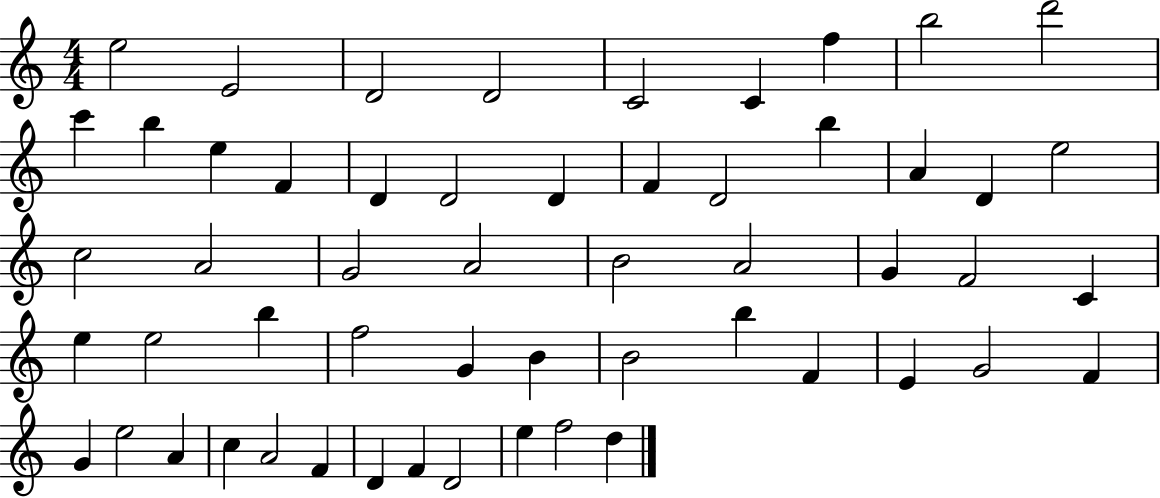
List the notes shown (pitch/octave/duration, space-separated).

E5/h E4/h D4/h D4/h C4/h C4/q F5/q B5/h D6/h C6/q B5/q E5/q F4/q D4/q D4/h D4/q F4/q D4/h B5/q A4/q D4/q E5/h C5/h A4/h G4/h A4/h B4/h A4/h G4/q F4/h C4/q E5/q E5/h B5/q F5/h G4/q B4/q B4/h B5/q F4/q E4/q G4/h F4/q G4/q E5/h A4/q C5/q A4/h F4/q D4/q F4/q D4/h E5/q F5/h D5/q